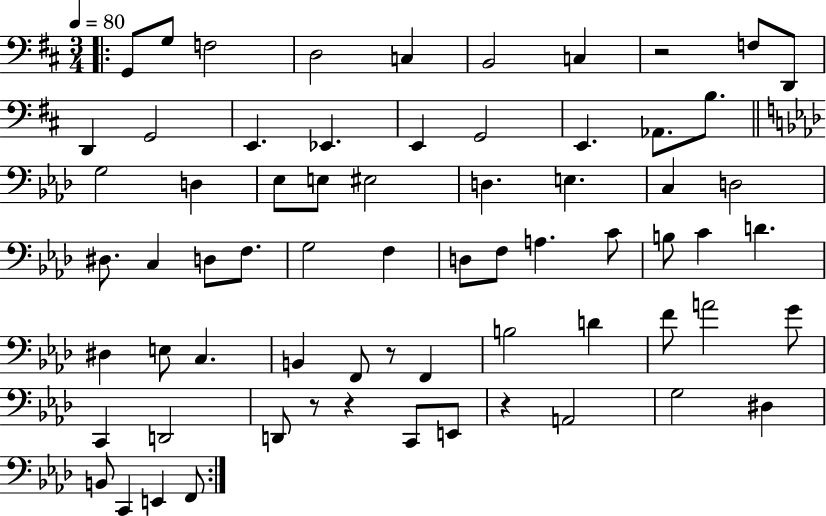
G2/e G3/e F3/h D3/h C3/q B2/h C3/q R/h F3/e D2/e D2/q G2/h E2/q. Eb2/q. E2/q G2/h E2/q. Ab2/e. B3/e. G3/h D3/q Eb3/e E3/e E#3/h D3/q. E3/q. C3/q D3/h D#3/e. C3/q D3/e F3/e. G3/h F3/q D3/e F3/e A3/q. C4/e B3/e C4/q D4/q. D#3/q E3/e C3/q. B2/q F2/e R/e F2/q B3/h D4/q F4/e A4/h G4/e C2/q D2/h D2/e R/e R/q C2/e E2/e R/q A2/h G3/h D#3/q B2/e C2/q E2/q F2/e